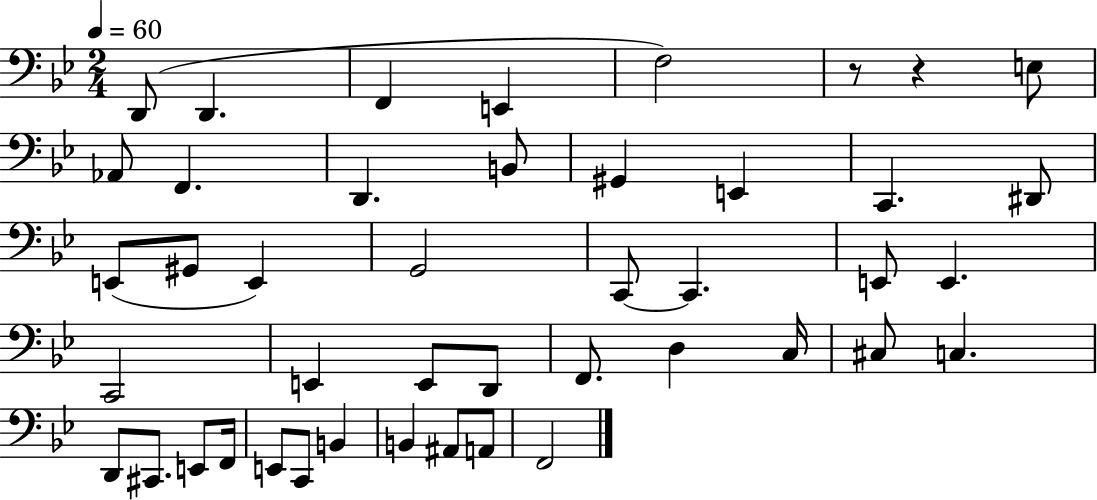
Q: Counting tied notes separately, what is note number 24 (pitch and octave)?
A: E2